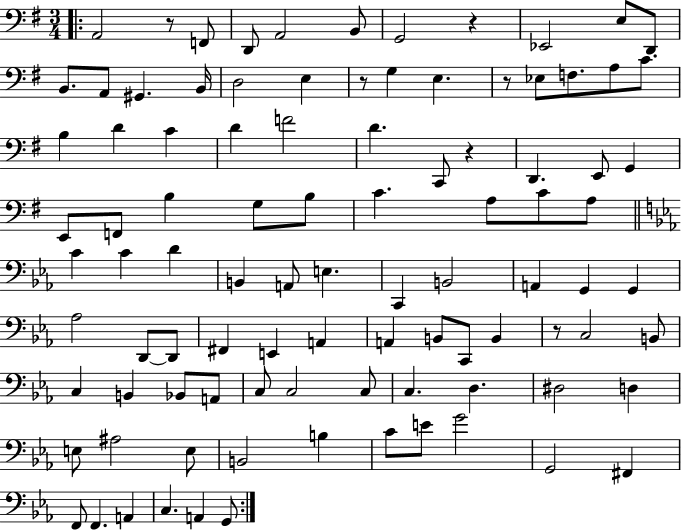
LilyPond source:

{
  \clef bass
  \numericTimeSignature
  \time 3/4
  \key g \major
  \repeat volta 2 { \bar ".|:" a,2 r8 f,8 | d,8 a,2 b,8 | g,2 r4 | ees,2 e8 d,8 | \break b,8. a,8 gis,4. b,16 | d2 e4 | r8 g4 e4. | r8 ees8 f8. a8 c'8. | \break b4 d'4 c'4 | d'4 f'2 | d'4. c,8 r4 | d,4. e,8 g,4 | \break e,8 f,8 b4 g8 b8 | c'4. a8 c'8 a8 | \bar "||" \break \key ees \major c'4 c'4 d'4 | b,4 a,8 e4. | c,4 b,2 | a,4 g,4 g,4 | \break aes2 d,8~ d,8 | fis,4 e,4 a,4 | a,4 b,8 c,8 b,4 | r8 c2 b,8 | \break c4 b,4 bes,8 a,8 | c8 c2 c8 | c4. d4. | dis2 d4 | \break e8 ais2 e8 | b,2 b4 | c'8 e'8 g'2 | g,2 fis,4 | \break f,8 f,4. a,4 | c4. a,4 g,8 | }
}